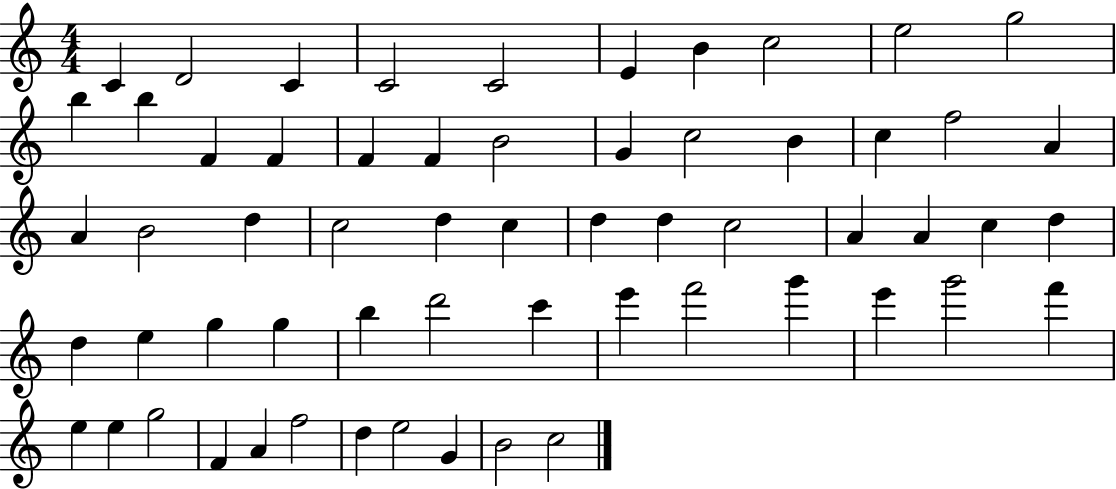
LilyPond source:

{
  \clef treble
  \numericTimeSignature
  \time 4/4
  \key c \major
  c'4 d'2 c'4 | c'2 c'2 | e'4 b'4 c''2 | e''2 g''2 | \break b''4 b''4 f'4 f'4 | f'4 f'4 b'2 | g'4 c''2 b'4 | c''4 f''2 a'4 | \break a'4 b'2 d''4 | c''2 d''4 c''4 | d''4 d''4 c''2 | a'4 a'4 c''4 d''4 | \break d''4 e''4 g''4 g''4 | b''4 d'''2 c'''4 | e'''4 f'''2 g'''4 | e'''4 g'''2 f'''4 | \break e''4 e''4 g''2 | f'4 a'4 f''2 | d''4 e''2 g'4 | b'2 c''2 | \break \bar "|."
}